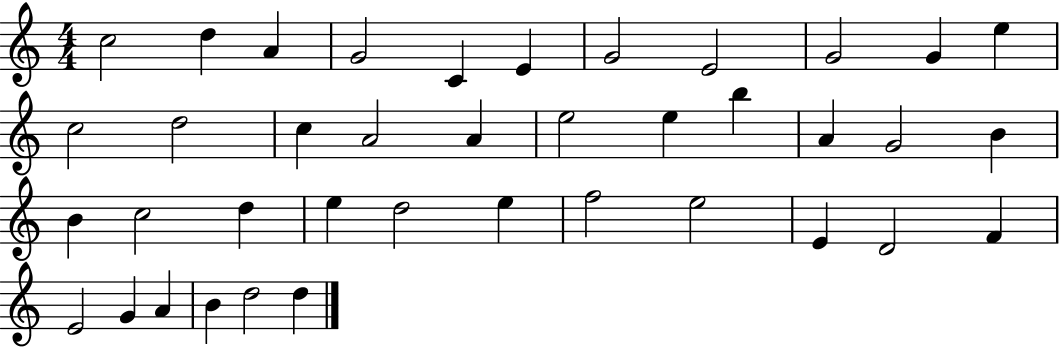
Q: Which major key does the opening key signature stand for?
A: C major